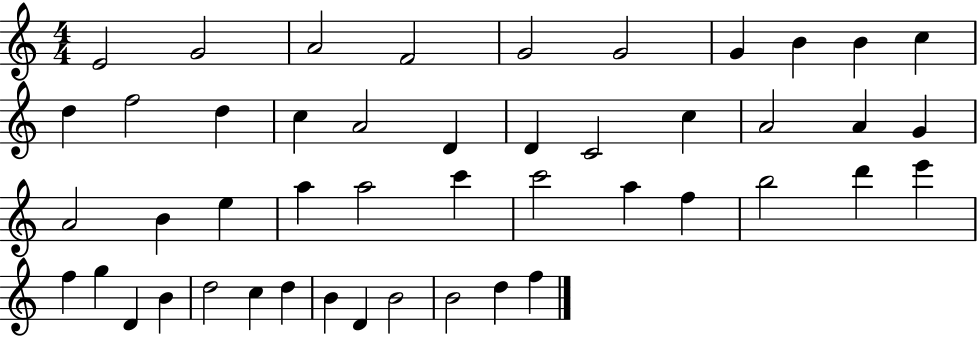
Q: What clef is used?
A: treble